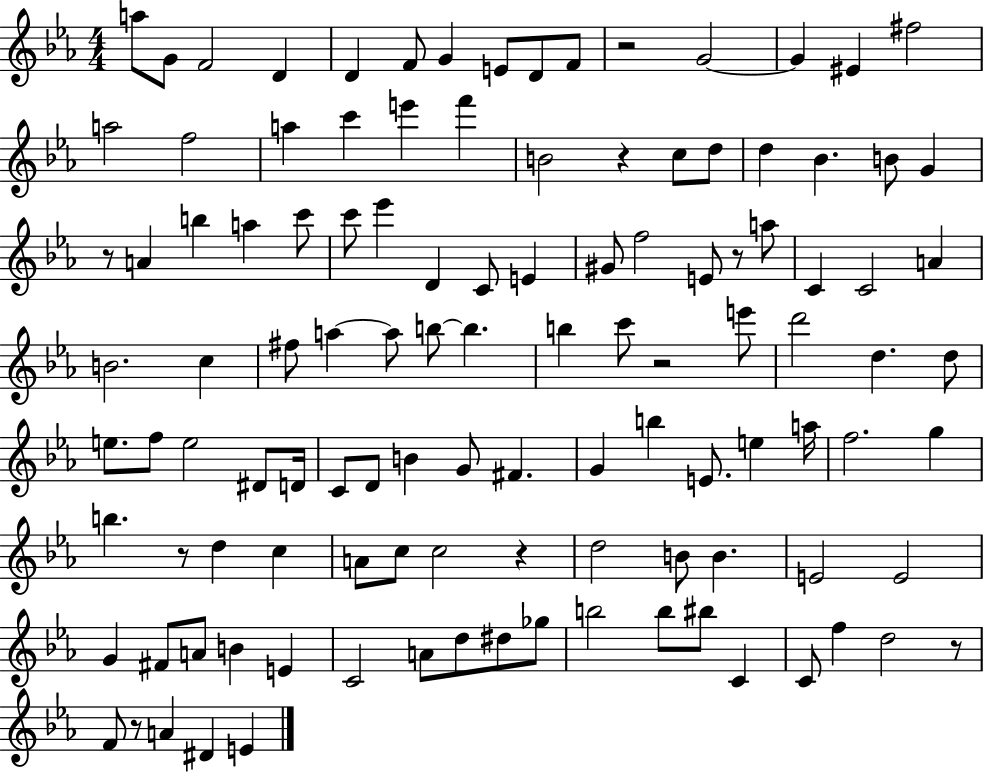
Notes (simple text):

A5/e G4/e F4/h D4/q D4/q F4/e G4/q E4/e D4/e F4/e R/h G4/h G4/q E#4/q F#5/h A5/h F5/h A5/q C6/q E6/q F6/q B4/h R/q C5/e D5/e D5/q Bb4/q. B4/e G4/q R/e A4/q B5/q A5/q C6/e C6/e Eb6/q D4/q C4/e E4/q G#4/e F5/h E4/e R/e A5/e C4/q C4/h A4/q B4/h. C5/q F#5/e A5/q A5/e B5/e B5/q. B5/q C6/e R/h E6/e D6/h D5/q. D5/e E5/e. F5/e E5/h D#4/e D4/s C4/e D4/e B4/q G4/e F#4/q. G4/q B5/q E4/e. E5/q A5/s F5/h. G5/q B5/q. R/e D5/q C5/q A4/e C5/e C5/h R/q D5/h B4/e B4/q. E4/h E4/h G4/q F#4/e A4/e B4/q E4/q C4/h A4/e D5/e D#5/e Gb5/e B5/h B5/e B#5/e C4/q C4/e F5/q D5/h R/e F4/e R/e A4/q D#4/q E4/q